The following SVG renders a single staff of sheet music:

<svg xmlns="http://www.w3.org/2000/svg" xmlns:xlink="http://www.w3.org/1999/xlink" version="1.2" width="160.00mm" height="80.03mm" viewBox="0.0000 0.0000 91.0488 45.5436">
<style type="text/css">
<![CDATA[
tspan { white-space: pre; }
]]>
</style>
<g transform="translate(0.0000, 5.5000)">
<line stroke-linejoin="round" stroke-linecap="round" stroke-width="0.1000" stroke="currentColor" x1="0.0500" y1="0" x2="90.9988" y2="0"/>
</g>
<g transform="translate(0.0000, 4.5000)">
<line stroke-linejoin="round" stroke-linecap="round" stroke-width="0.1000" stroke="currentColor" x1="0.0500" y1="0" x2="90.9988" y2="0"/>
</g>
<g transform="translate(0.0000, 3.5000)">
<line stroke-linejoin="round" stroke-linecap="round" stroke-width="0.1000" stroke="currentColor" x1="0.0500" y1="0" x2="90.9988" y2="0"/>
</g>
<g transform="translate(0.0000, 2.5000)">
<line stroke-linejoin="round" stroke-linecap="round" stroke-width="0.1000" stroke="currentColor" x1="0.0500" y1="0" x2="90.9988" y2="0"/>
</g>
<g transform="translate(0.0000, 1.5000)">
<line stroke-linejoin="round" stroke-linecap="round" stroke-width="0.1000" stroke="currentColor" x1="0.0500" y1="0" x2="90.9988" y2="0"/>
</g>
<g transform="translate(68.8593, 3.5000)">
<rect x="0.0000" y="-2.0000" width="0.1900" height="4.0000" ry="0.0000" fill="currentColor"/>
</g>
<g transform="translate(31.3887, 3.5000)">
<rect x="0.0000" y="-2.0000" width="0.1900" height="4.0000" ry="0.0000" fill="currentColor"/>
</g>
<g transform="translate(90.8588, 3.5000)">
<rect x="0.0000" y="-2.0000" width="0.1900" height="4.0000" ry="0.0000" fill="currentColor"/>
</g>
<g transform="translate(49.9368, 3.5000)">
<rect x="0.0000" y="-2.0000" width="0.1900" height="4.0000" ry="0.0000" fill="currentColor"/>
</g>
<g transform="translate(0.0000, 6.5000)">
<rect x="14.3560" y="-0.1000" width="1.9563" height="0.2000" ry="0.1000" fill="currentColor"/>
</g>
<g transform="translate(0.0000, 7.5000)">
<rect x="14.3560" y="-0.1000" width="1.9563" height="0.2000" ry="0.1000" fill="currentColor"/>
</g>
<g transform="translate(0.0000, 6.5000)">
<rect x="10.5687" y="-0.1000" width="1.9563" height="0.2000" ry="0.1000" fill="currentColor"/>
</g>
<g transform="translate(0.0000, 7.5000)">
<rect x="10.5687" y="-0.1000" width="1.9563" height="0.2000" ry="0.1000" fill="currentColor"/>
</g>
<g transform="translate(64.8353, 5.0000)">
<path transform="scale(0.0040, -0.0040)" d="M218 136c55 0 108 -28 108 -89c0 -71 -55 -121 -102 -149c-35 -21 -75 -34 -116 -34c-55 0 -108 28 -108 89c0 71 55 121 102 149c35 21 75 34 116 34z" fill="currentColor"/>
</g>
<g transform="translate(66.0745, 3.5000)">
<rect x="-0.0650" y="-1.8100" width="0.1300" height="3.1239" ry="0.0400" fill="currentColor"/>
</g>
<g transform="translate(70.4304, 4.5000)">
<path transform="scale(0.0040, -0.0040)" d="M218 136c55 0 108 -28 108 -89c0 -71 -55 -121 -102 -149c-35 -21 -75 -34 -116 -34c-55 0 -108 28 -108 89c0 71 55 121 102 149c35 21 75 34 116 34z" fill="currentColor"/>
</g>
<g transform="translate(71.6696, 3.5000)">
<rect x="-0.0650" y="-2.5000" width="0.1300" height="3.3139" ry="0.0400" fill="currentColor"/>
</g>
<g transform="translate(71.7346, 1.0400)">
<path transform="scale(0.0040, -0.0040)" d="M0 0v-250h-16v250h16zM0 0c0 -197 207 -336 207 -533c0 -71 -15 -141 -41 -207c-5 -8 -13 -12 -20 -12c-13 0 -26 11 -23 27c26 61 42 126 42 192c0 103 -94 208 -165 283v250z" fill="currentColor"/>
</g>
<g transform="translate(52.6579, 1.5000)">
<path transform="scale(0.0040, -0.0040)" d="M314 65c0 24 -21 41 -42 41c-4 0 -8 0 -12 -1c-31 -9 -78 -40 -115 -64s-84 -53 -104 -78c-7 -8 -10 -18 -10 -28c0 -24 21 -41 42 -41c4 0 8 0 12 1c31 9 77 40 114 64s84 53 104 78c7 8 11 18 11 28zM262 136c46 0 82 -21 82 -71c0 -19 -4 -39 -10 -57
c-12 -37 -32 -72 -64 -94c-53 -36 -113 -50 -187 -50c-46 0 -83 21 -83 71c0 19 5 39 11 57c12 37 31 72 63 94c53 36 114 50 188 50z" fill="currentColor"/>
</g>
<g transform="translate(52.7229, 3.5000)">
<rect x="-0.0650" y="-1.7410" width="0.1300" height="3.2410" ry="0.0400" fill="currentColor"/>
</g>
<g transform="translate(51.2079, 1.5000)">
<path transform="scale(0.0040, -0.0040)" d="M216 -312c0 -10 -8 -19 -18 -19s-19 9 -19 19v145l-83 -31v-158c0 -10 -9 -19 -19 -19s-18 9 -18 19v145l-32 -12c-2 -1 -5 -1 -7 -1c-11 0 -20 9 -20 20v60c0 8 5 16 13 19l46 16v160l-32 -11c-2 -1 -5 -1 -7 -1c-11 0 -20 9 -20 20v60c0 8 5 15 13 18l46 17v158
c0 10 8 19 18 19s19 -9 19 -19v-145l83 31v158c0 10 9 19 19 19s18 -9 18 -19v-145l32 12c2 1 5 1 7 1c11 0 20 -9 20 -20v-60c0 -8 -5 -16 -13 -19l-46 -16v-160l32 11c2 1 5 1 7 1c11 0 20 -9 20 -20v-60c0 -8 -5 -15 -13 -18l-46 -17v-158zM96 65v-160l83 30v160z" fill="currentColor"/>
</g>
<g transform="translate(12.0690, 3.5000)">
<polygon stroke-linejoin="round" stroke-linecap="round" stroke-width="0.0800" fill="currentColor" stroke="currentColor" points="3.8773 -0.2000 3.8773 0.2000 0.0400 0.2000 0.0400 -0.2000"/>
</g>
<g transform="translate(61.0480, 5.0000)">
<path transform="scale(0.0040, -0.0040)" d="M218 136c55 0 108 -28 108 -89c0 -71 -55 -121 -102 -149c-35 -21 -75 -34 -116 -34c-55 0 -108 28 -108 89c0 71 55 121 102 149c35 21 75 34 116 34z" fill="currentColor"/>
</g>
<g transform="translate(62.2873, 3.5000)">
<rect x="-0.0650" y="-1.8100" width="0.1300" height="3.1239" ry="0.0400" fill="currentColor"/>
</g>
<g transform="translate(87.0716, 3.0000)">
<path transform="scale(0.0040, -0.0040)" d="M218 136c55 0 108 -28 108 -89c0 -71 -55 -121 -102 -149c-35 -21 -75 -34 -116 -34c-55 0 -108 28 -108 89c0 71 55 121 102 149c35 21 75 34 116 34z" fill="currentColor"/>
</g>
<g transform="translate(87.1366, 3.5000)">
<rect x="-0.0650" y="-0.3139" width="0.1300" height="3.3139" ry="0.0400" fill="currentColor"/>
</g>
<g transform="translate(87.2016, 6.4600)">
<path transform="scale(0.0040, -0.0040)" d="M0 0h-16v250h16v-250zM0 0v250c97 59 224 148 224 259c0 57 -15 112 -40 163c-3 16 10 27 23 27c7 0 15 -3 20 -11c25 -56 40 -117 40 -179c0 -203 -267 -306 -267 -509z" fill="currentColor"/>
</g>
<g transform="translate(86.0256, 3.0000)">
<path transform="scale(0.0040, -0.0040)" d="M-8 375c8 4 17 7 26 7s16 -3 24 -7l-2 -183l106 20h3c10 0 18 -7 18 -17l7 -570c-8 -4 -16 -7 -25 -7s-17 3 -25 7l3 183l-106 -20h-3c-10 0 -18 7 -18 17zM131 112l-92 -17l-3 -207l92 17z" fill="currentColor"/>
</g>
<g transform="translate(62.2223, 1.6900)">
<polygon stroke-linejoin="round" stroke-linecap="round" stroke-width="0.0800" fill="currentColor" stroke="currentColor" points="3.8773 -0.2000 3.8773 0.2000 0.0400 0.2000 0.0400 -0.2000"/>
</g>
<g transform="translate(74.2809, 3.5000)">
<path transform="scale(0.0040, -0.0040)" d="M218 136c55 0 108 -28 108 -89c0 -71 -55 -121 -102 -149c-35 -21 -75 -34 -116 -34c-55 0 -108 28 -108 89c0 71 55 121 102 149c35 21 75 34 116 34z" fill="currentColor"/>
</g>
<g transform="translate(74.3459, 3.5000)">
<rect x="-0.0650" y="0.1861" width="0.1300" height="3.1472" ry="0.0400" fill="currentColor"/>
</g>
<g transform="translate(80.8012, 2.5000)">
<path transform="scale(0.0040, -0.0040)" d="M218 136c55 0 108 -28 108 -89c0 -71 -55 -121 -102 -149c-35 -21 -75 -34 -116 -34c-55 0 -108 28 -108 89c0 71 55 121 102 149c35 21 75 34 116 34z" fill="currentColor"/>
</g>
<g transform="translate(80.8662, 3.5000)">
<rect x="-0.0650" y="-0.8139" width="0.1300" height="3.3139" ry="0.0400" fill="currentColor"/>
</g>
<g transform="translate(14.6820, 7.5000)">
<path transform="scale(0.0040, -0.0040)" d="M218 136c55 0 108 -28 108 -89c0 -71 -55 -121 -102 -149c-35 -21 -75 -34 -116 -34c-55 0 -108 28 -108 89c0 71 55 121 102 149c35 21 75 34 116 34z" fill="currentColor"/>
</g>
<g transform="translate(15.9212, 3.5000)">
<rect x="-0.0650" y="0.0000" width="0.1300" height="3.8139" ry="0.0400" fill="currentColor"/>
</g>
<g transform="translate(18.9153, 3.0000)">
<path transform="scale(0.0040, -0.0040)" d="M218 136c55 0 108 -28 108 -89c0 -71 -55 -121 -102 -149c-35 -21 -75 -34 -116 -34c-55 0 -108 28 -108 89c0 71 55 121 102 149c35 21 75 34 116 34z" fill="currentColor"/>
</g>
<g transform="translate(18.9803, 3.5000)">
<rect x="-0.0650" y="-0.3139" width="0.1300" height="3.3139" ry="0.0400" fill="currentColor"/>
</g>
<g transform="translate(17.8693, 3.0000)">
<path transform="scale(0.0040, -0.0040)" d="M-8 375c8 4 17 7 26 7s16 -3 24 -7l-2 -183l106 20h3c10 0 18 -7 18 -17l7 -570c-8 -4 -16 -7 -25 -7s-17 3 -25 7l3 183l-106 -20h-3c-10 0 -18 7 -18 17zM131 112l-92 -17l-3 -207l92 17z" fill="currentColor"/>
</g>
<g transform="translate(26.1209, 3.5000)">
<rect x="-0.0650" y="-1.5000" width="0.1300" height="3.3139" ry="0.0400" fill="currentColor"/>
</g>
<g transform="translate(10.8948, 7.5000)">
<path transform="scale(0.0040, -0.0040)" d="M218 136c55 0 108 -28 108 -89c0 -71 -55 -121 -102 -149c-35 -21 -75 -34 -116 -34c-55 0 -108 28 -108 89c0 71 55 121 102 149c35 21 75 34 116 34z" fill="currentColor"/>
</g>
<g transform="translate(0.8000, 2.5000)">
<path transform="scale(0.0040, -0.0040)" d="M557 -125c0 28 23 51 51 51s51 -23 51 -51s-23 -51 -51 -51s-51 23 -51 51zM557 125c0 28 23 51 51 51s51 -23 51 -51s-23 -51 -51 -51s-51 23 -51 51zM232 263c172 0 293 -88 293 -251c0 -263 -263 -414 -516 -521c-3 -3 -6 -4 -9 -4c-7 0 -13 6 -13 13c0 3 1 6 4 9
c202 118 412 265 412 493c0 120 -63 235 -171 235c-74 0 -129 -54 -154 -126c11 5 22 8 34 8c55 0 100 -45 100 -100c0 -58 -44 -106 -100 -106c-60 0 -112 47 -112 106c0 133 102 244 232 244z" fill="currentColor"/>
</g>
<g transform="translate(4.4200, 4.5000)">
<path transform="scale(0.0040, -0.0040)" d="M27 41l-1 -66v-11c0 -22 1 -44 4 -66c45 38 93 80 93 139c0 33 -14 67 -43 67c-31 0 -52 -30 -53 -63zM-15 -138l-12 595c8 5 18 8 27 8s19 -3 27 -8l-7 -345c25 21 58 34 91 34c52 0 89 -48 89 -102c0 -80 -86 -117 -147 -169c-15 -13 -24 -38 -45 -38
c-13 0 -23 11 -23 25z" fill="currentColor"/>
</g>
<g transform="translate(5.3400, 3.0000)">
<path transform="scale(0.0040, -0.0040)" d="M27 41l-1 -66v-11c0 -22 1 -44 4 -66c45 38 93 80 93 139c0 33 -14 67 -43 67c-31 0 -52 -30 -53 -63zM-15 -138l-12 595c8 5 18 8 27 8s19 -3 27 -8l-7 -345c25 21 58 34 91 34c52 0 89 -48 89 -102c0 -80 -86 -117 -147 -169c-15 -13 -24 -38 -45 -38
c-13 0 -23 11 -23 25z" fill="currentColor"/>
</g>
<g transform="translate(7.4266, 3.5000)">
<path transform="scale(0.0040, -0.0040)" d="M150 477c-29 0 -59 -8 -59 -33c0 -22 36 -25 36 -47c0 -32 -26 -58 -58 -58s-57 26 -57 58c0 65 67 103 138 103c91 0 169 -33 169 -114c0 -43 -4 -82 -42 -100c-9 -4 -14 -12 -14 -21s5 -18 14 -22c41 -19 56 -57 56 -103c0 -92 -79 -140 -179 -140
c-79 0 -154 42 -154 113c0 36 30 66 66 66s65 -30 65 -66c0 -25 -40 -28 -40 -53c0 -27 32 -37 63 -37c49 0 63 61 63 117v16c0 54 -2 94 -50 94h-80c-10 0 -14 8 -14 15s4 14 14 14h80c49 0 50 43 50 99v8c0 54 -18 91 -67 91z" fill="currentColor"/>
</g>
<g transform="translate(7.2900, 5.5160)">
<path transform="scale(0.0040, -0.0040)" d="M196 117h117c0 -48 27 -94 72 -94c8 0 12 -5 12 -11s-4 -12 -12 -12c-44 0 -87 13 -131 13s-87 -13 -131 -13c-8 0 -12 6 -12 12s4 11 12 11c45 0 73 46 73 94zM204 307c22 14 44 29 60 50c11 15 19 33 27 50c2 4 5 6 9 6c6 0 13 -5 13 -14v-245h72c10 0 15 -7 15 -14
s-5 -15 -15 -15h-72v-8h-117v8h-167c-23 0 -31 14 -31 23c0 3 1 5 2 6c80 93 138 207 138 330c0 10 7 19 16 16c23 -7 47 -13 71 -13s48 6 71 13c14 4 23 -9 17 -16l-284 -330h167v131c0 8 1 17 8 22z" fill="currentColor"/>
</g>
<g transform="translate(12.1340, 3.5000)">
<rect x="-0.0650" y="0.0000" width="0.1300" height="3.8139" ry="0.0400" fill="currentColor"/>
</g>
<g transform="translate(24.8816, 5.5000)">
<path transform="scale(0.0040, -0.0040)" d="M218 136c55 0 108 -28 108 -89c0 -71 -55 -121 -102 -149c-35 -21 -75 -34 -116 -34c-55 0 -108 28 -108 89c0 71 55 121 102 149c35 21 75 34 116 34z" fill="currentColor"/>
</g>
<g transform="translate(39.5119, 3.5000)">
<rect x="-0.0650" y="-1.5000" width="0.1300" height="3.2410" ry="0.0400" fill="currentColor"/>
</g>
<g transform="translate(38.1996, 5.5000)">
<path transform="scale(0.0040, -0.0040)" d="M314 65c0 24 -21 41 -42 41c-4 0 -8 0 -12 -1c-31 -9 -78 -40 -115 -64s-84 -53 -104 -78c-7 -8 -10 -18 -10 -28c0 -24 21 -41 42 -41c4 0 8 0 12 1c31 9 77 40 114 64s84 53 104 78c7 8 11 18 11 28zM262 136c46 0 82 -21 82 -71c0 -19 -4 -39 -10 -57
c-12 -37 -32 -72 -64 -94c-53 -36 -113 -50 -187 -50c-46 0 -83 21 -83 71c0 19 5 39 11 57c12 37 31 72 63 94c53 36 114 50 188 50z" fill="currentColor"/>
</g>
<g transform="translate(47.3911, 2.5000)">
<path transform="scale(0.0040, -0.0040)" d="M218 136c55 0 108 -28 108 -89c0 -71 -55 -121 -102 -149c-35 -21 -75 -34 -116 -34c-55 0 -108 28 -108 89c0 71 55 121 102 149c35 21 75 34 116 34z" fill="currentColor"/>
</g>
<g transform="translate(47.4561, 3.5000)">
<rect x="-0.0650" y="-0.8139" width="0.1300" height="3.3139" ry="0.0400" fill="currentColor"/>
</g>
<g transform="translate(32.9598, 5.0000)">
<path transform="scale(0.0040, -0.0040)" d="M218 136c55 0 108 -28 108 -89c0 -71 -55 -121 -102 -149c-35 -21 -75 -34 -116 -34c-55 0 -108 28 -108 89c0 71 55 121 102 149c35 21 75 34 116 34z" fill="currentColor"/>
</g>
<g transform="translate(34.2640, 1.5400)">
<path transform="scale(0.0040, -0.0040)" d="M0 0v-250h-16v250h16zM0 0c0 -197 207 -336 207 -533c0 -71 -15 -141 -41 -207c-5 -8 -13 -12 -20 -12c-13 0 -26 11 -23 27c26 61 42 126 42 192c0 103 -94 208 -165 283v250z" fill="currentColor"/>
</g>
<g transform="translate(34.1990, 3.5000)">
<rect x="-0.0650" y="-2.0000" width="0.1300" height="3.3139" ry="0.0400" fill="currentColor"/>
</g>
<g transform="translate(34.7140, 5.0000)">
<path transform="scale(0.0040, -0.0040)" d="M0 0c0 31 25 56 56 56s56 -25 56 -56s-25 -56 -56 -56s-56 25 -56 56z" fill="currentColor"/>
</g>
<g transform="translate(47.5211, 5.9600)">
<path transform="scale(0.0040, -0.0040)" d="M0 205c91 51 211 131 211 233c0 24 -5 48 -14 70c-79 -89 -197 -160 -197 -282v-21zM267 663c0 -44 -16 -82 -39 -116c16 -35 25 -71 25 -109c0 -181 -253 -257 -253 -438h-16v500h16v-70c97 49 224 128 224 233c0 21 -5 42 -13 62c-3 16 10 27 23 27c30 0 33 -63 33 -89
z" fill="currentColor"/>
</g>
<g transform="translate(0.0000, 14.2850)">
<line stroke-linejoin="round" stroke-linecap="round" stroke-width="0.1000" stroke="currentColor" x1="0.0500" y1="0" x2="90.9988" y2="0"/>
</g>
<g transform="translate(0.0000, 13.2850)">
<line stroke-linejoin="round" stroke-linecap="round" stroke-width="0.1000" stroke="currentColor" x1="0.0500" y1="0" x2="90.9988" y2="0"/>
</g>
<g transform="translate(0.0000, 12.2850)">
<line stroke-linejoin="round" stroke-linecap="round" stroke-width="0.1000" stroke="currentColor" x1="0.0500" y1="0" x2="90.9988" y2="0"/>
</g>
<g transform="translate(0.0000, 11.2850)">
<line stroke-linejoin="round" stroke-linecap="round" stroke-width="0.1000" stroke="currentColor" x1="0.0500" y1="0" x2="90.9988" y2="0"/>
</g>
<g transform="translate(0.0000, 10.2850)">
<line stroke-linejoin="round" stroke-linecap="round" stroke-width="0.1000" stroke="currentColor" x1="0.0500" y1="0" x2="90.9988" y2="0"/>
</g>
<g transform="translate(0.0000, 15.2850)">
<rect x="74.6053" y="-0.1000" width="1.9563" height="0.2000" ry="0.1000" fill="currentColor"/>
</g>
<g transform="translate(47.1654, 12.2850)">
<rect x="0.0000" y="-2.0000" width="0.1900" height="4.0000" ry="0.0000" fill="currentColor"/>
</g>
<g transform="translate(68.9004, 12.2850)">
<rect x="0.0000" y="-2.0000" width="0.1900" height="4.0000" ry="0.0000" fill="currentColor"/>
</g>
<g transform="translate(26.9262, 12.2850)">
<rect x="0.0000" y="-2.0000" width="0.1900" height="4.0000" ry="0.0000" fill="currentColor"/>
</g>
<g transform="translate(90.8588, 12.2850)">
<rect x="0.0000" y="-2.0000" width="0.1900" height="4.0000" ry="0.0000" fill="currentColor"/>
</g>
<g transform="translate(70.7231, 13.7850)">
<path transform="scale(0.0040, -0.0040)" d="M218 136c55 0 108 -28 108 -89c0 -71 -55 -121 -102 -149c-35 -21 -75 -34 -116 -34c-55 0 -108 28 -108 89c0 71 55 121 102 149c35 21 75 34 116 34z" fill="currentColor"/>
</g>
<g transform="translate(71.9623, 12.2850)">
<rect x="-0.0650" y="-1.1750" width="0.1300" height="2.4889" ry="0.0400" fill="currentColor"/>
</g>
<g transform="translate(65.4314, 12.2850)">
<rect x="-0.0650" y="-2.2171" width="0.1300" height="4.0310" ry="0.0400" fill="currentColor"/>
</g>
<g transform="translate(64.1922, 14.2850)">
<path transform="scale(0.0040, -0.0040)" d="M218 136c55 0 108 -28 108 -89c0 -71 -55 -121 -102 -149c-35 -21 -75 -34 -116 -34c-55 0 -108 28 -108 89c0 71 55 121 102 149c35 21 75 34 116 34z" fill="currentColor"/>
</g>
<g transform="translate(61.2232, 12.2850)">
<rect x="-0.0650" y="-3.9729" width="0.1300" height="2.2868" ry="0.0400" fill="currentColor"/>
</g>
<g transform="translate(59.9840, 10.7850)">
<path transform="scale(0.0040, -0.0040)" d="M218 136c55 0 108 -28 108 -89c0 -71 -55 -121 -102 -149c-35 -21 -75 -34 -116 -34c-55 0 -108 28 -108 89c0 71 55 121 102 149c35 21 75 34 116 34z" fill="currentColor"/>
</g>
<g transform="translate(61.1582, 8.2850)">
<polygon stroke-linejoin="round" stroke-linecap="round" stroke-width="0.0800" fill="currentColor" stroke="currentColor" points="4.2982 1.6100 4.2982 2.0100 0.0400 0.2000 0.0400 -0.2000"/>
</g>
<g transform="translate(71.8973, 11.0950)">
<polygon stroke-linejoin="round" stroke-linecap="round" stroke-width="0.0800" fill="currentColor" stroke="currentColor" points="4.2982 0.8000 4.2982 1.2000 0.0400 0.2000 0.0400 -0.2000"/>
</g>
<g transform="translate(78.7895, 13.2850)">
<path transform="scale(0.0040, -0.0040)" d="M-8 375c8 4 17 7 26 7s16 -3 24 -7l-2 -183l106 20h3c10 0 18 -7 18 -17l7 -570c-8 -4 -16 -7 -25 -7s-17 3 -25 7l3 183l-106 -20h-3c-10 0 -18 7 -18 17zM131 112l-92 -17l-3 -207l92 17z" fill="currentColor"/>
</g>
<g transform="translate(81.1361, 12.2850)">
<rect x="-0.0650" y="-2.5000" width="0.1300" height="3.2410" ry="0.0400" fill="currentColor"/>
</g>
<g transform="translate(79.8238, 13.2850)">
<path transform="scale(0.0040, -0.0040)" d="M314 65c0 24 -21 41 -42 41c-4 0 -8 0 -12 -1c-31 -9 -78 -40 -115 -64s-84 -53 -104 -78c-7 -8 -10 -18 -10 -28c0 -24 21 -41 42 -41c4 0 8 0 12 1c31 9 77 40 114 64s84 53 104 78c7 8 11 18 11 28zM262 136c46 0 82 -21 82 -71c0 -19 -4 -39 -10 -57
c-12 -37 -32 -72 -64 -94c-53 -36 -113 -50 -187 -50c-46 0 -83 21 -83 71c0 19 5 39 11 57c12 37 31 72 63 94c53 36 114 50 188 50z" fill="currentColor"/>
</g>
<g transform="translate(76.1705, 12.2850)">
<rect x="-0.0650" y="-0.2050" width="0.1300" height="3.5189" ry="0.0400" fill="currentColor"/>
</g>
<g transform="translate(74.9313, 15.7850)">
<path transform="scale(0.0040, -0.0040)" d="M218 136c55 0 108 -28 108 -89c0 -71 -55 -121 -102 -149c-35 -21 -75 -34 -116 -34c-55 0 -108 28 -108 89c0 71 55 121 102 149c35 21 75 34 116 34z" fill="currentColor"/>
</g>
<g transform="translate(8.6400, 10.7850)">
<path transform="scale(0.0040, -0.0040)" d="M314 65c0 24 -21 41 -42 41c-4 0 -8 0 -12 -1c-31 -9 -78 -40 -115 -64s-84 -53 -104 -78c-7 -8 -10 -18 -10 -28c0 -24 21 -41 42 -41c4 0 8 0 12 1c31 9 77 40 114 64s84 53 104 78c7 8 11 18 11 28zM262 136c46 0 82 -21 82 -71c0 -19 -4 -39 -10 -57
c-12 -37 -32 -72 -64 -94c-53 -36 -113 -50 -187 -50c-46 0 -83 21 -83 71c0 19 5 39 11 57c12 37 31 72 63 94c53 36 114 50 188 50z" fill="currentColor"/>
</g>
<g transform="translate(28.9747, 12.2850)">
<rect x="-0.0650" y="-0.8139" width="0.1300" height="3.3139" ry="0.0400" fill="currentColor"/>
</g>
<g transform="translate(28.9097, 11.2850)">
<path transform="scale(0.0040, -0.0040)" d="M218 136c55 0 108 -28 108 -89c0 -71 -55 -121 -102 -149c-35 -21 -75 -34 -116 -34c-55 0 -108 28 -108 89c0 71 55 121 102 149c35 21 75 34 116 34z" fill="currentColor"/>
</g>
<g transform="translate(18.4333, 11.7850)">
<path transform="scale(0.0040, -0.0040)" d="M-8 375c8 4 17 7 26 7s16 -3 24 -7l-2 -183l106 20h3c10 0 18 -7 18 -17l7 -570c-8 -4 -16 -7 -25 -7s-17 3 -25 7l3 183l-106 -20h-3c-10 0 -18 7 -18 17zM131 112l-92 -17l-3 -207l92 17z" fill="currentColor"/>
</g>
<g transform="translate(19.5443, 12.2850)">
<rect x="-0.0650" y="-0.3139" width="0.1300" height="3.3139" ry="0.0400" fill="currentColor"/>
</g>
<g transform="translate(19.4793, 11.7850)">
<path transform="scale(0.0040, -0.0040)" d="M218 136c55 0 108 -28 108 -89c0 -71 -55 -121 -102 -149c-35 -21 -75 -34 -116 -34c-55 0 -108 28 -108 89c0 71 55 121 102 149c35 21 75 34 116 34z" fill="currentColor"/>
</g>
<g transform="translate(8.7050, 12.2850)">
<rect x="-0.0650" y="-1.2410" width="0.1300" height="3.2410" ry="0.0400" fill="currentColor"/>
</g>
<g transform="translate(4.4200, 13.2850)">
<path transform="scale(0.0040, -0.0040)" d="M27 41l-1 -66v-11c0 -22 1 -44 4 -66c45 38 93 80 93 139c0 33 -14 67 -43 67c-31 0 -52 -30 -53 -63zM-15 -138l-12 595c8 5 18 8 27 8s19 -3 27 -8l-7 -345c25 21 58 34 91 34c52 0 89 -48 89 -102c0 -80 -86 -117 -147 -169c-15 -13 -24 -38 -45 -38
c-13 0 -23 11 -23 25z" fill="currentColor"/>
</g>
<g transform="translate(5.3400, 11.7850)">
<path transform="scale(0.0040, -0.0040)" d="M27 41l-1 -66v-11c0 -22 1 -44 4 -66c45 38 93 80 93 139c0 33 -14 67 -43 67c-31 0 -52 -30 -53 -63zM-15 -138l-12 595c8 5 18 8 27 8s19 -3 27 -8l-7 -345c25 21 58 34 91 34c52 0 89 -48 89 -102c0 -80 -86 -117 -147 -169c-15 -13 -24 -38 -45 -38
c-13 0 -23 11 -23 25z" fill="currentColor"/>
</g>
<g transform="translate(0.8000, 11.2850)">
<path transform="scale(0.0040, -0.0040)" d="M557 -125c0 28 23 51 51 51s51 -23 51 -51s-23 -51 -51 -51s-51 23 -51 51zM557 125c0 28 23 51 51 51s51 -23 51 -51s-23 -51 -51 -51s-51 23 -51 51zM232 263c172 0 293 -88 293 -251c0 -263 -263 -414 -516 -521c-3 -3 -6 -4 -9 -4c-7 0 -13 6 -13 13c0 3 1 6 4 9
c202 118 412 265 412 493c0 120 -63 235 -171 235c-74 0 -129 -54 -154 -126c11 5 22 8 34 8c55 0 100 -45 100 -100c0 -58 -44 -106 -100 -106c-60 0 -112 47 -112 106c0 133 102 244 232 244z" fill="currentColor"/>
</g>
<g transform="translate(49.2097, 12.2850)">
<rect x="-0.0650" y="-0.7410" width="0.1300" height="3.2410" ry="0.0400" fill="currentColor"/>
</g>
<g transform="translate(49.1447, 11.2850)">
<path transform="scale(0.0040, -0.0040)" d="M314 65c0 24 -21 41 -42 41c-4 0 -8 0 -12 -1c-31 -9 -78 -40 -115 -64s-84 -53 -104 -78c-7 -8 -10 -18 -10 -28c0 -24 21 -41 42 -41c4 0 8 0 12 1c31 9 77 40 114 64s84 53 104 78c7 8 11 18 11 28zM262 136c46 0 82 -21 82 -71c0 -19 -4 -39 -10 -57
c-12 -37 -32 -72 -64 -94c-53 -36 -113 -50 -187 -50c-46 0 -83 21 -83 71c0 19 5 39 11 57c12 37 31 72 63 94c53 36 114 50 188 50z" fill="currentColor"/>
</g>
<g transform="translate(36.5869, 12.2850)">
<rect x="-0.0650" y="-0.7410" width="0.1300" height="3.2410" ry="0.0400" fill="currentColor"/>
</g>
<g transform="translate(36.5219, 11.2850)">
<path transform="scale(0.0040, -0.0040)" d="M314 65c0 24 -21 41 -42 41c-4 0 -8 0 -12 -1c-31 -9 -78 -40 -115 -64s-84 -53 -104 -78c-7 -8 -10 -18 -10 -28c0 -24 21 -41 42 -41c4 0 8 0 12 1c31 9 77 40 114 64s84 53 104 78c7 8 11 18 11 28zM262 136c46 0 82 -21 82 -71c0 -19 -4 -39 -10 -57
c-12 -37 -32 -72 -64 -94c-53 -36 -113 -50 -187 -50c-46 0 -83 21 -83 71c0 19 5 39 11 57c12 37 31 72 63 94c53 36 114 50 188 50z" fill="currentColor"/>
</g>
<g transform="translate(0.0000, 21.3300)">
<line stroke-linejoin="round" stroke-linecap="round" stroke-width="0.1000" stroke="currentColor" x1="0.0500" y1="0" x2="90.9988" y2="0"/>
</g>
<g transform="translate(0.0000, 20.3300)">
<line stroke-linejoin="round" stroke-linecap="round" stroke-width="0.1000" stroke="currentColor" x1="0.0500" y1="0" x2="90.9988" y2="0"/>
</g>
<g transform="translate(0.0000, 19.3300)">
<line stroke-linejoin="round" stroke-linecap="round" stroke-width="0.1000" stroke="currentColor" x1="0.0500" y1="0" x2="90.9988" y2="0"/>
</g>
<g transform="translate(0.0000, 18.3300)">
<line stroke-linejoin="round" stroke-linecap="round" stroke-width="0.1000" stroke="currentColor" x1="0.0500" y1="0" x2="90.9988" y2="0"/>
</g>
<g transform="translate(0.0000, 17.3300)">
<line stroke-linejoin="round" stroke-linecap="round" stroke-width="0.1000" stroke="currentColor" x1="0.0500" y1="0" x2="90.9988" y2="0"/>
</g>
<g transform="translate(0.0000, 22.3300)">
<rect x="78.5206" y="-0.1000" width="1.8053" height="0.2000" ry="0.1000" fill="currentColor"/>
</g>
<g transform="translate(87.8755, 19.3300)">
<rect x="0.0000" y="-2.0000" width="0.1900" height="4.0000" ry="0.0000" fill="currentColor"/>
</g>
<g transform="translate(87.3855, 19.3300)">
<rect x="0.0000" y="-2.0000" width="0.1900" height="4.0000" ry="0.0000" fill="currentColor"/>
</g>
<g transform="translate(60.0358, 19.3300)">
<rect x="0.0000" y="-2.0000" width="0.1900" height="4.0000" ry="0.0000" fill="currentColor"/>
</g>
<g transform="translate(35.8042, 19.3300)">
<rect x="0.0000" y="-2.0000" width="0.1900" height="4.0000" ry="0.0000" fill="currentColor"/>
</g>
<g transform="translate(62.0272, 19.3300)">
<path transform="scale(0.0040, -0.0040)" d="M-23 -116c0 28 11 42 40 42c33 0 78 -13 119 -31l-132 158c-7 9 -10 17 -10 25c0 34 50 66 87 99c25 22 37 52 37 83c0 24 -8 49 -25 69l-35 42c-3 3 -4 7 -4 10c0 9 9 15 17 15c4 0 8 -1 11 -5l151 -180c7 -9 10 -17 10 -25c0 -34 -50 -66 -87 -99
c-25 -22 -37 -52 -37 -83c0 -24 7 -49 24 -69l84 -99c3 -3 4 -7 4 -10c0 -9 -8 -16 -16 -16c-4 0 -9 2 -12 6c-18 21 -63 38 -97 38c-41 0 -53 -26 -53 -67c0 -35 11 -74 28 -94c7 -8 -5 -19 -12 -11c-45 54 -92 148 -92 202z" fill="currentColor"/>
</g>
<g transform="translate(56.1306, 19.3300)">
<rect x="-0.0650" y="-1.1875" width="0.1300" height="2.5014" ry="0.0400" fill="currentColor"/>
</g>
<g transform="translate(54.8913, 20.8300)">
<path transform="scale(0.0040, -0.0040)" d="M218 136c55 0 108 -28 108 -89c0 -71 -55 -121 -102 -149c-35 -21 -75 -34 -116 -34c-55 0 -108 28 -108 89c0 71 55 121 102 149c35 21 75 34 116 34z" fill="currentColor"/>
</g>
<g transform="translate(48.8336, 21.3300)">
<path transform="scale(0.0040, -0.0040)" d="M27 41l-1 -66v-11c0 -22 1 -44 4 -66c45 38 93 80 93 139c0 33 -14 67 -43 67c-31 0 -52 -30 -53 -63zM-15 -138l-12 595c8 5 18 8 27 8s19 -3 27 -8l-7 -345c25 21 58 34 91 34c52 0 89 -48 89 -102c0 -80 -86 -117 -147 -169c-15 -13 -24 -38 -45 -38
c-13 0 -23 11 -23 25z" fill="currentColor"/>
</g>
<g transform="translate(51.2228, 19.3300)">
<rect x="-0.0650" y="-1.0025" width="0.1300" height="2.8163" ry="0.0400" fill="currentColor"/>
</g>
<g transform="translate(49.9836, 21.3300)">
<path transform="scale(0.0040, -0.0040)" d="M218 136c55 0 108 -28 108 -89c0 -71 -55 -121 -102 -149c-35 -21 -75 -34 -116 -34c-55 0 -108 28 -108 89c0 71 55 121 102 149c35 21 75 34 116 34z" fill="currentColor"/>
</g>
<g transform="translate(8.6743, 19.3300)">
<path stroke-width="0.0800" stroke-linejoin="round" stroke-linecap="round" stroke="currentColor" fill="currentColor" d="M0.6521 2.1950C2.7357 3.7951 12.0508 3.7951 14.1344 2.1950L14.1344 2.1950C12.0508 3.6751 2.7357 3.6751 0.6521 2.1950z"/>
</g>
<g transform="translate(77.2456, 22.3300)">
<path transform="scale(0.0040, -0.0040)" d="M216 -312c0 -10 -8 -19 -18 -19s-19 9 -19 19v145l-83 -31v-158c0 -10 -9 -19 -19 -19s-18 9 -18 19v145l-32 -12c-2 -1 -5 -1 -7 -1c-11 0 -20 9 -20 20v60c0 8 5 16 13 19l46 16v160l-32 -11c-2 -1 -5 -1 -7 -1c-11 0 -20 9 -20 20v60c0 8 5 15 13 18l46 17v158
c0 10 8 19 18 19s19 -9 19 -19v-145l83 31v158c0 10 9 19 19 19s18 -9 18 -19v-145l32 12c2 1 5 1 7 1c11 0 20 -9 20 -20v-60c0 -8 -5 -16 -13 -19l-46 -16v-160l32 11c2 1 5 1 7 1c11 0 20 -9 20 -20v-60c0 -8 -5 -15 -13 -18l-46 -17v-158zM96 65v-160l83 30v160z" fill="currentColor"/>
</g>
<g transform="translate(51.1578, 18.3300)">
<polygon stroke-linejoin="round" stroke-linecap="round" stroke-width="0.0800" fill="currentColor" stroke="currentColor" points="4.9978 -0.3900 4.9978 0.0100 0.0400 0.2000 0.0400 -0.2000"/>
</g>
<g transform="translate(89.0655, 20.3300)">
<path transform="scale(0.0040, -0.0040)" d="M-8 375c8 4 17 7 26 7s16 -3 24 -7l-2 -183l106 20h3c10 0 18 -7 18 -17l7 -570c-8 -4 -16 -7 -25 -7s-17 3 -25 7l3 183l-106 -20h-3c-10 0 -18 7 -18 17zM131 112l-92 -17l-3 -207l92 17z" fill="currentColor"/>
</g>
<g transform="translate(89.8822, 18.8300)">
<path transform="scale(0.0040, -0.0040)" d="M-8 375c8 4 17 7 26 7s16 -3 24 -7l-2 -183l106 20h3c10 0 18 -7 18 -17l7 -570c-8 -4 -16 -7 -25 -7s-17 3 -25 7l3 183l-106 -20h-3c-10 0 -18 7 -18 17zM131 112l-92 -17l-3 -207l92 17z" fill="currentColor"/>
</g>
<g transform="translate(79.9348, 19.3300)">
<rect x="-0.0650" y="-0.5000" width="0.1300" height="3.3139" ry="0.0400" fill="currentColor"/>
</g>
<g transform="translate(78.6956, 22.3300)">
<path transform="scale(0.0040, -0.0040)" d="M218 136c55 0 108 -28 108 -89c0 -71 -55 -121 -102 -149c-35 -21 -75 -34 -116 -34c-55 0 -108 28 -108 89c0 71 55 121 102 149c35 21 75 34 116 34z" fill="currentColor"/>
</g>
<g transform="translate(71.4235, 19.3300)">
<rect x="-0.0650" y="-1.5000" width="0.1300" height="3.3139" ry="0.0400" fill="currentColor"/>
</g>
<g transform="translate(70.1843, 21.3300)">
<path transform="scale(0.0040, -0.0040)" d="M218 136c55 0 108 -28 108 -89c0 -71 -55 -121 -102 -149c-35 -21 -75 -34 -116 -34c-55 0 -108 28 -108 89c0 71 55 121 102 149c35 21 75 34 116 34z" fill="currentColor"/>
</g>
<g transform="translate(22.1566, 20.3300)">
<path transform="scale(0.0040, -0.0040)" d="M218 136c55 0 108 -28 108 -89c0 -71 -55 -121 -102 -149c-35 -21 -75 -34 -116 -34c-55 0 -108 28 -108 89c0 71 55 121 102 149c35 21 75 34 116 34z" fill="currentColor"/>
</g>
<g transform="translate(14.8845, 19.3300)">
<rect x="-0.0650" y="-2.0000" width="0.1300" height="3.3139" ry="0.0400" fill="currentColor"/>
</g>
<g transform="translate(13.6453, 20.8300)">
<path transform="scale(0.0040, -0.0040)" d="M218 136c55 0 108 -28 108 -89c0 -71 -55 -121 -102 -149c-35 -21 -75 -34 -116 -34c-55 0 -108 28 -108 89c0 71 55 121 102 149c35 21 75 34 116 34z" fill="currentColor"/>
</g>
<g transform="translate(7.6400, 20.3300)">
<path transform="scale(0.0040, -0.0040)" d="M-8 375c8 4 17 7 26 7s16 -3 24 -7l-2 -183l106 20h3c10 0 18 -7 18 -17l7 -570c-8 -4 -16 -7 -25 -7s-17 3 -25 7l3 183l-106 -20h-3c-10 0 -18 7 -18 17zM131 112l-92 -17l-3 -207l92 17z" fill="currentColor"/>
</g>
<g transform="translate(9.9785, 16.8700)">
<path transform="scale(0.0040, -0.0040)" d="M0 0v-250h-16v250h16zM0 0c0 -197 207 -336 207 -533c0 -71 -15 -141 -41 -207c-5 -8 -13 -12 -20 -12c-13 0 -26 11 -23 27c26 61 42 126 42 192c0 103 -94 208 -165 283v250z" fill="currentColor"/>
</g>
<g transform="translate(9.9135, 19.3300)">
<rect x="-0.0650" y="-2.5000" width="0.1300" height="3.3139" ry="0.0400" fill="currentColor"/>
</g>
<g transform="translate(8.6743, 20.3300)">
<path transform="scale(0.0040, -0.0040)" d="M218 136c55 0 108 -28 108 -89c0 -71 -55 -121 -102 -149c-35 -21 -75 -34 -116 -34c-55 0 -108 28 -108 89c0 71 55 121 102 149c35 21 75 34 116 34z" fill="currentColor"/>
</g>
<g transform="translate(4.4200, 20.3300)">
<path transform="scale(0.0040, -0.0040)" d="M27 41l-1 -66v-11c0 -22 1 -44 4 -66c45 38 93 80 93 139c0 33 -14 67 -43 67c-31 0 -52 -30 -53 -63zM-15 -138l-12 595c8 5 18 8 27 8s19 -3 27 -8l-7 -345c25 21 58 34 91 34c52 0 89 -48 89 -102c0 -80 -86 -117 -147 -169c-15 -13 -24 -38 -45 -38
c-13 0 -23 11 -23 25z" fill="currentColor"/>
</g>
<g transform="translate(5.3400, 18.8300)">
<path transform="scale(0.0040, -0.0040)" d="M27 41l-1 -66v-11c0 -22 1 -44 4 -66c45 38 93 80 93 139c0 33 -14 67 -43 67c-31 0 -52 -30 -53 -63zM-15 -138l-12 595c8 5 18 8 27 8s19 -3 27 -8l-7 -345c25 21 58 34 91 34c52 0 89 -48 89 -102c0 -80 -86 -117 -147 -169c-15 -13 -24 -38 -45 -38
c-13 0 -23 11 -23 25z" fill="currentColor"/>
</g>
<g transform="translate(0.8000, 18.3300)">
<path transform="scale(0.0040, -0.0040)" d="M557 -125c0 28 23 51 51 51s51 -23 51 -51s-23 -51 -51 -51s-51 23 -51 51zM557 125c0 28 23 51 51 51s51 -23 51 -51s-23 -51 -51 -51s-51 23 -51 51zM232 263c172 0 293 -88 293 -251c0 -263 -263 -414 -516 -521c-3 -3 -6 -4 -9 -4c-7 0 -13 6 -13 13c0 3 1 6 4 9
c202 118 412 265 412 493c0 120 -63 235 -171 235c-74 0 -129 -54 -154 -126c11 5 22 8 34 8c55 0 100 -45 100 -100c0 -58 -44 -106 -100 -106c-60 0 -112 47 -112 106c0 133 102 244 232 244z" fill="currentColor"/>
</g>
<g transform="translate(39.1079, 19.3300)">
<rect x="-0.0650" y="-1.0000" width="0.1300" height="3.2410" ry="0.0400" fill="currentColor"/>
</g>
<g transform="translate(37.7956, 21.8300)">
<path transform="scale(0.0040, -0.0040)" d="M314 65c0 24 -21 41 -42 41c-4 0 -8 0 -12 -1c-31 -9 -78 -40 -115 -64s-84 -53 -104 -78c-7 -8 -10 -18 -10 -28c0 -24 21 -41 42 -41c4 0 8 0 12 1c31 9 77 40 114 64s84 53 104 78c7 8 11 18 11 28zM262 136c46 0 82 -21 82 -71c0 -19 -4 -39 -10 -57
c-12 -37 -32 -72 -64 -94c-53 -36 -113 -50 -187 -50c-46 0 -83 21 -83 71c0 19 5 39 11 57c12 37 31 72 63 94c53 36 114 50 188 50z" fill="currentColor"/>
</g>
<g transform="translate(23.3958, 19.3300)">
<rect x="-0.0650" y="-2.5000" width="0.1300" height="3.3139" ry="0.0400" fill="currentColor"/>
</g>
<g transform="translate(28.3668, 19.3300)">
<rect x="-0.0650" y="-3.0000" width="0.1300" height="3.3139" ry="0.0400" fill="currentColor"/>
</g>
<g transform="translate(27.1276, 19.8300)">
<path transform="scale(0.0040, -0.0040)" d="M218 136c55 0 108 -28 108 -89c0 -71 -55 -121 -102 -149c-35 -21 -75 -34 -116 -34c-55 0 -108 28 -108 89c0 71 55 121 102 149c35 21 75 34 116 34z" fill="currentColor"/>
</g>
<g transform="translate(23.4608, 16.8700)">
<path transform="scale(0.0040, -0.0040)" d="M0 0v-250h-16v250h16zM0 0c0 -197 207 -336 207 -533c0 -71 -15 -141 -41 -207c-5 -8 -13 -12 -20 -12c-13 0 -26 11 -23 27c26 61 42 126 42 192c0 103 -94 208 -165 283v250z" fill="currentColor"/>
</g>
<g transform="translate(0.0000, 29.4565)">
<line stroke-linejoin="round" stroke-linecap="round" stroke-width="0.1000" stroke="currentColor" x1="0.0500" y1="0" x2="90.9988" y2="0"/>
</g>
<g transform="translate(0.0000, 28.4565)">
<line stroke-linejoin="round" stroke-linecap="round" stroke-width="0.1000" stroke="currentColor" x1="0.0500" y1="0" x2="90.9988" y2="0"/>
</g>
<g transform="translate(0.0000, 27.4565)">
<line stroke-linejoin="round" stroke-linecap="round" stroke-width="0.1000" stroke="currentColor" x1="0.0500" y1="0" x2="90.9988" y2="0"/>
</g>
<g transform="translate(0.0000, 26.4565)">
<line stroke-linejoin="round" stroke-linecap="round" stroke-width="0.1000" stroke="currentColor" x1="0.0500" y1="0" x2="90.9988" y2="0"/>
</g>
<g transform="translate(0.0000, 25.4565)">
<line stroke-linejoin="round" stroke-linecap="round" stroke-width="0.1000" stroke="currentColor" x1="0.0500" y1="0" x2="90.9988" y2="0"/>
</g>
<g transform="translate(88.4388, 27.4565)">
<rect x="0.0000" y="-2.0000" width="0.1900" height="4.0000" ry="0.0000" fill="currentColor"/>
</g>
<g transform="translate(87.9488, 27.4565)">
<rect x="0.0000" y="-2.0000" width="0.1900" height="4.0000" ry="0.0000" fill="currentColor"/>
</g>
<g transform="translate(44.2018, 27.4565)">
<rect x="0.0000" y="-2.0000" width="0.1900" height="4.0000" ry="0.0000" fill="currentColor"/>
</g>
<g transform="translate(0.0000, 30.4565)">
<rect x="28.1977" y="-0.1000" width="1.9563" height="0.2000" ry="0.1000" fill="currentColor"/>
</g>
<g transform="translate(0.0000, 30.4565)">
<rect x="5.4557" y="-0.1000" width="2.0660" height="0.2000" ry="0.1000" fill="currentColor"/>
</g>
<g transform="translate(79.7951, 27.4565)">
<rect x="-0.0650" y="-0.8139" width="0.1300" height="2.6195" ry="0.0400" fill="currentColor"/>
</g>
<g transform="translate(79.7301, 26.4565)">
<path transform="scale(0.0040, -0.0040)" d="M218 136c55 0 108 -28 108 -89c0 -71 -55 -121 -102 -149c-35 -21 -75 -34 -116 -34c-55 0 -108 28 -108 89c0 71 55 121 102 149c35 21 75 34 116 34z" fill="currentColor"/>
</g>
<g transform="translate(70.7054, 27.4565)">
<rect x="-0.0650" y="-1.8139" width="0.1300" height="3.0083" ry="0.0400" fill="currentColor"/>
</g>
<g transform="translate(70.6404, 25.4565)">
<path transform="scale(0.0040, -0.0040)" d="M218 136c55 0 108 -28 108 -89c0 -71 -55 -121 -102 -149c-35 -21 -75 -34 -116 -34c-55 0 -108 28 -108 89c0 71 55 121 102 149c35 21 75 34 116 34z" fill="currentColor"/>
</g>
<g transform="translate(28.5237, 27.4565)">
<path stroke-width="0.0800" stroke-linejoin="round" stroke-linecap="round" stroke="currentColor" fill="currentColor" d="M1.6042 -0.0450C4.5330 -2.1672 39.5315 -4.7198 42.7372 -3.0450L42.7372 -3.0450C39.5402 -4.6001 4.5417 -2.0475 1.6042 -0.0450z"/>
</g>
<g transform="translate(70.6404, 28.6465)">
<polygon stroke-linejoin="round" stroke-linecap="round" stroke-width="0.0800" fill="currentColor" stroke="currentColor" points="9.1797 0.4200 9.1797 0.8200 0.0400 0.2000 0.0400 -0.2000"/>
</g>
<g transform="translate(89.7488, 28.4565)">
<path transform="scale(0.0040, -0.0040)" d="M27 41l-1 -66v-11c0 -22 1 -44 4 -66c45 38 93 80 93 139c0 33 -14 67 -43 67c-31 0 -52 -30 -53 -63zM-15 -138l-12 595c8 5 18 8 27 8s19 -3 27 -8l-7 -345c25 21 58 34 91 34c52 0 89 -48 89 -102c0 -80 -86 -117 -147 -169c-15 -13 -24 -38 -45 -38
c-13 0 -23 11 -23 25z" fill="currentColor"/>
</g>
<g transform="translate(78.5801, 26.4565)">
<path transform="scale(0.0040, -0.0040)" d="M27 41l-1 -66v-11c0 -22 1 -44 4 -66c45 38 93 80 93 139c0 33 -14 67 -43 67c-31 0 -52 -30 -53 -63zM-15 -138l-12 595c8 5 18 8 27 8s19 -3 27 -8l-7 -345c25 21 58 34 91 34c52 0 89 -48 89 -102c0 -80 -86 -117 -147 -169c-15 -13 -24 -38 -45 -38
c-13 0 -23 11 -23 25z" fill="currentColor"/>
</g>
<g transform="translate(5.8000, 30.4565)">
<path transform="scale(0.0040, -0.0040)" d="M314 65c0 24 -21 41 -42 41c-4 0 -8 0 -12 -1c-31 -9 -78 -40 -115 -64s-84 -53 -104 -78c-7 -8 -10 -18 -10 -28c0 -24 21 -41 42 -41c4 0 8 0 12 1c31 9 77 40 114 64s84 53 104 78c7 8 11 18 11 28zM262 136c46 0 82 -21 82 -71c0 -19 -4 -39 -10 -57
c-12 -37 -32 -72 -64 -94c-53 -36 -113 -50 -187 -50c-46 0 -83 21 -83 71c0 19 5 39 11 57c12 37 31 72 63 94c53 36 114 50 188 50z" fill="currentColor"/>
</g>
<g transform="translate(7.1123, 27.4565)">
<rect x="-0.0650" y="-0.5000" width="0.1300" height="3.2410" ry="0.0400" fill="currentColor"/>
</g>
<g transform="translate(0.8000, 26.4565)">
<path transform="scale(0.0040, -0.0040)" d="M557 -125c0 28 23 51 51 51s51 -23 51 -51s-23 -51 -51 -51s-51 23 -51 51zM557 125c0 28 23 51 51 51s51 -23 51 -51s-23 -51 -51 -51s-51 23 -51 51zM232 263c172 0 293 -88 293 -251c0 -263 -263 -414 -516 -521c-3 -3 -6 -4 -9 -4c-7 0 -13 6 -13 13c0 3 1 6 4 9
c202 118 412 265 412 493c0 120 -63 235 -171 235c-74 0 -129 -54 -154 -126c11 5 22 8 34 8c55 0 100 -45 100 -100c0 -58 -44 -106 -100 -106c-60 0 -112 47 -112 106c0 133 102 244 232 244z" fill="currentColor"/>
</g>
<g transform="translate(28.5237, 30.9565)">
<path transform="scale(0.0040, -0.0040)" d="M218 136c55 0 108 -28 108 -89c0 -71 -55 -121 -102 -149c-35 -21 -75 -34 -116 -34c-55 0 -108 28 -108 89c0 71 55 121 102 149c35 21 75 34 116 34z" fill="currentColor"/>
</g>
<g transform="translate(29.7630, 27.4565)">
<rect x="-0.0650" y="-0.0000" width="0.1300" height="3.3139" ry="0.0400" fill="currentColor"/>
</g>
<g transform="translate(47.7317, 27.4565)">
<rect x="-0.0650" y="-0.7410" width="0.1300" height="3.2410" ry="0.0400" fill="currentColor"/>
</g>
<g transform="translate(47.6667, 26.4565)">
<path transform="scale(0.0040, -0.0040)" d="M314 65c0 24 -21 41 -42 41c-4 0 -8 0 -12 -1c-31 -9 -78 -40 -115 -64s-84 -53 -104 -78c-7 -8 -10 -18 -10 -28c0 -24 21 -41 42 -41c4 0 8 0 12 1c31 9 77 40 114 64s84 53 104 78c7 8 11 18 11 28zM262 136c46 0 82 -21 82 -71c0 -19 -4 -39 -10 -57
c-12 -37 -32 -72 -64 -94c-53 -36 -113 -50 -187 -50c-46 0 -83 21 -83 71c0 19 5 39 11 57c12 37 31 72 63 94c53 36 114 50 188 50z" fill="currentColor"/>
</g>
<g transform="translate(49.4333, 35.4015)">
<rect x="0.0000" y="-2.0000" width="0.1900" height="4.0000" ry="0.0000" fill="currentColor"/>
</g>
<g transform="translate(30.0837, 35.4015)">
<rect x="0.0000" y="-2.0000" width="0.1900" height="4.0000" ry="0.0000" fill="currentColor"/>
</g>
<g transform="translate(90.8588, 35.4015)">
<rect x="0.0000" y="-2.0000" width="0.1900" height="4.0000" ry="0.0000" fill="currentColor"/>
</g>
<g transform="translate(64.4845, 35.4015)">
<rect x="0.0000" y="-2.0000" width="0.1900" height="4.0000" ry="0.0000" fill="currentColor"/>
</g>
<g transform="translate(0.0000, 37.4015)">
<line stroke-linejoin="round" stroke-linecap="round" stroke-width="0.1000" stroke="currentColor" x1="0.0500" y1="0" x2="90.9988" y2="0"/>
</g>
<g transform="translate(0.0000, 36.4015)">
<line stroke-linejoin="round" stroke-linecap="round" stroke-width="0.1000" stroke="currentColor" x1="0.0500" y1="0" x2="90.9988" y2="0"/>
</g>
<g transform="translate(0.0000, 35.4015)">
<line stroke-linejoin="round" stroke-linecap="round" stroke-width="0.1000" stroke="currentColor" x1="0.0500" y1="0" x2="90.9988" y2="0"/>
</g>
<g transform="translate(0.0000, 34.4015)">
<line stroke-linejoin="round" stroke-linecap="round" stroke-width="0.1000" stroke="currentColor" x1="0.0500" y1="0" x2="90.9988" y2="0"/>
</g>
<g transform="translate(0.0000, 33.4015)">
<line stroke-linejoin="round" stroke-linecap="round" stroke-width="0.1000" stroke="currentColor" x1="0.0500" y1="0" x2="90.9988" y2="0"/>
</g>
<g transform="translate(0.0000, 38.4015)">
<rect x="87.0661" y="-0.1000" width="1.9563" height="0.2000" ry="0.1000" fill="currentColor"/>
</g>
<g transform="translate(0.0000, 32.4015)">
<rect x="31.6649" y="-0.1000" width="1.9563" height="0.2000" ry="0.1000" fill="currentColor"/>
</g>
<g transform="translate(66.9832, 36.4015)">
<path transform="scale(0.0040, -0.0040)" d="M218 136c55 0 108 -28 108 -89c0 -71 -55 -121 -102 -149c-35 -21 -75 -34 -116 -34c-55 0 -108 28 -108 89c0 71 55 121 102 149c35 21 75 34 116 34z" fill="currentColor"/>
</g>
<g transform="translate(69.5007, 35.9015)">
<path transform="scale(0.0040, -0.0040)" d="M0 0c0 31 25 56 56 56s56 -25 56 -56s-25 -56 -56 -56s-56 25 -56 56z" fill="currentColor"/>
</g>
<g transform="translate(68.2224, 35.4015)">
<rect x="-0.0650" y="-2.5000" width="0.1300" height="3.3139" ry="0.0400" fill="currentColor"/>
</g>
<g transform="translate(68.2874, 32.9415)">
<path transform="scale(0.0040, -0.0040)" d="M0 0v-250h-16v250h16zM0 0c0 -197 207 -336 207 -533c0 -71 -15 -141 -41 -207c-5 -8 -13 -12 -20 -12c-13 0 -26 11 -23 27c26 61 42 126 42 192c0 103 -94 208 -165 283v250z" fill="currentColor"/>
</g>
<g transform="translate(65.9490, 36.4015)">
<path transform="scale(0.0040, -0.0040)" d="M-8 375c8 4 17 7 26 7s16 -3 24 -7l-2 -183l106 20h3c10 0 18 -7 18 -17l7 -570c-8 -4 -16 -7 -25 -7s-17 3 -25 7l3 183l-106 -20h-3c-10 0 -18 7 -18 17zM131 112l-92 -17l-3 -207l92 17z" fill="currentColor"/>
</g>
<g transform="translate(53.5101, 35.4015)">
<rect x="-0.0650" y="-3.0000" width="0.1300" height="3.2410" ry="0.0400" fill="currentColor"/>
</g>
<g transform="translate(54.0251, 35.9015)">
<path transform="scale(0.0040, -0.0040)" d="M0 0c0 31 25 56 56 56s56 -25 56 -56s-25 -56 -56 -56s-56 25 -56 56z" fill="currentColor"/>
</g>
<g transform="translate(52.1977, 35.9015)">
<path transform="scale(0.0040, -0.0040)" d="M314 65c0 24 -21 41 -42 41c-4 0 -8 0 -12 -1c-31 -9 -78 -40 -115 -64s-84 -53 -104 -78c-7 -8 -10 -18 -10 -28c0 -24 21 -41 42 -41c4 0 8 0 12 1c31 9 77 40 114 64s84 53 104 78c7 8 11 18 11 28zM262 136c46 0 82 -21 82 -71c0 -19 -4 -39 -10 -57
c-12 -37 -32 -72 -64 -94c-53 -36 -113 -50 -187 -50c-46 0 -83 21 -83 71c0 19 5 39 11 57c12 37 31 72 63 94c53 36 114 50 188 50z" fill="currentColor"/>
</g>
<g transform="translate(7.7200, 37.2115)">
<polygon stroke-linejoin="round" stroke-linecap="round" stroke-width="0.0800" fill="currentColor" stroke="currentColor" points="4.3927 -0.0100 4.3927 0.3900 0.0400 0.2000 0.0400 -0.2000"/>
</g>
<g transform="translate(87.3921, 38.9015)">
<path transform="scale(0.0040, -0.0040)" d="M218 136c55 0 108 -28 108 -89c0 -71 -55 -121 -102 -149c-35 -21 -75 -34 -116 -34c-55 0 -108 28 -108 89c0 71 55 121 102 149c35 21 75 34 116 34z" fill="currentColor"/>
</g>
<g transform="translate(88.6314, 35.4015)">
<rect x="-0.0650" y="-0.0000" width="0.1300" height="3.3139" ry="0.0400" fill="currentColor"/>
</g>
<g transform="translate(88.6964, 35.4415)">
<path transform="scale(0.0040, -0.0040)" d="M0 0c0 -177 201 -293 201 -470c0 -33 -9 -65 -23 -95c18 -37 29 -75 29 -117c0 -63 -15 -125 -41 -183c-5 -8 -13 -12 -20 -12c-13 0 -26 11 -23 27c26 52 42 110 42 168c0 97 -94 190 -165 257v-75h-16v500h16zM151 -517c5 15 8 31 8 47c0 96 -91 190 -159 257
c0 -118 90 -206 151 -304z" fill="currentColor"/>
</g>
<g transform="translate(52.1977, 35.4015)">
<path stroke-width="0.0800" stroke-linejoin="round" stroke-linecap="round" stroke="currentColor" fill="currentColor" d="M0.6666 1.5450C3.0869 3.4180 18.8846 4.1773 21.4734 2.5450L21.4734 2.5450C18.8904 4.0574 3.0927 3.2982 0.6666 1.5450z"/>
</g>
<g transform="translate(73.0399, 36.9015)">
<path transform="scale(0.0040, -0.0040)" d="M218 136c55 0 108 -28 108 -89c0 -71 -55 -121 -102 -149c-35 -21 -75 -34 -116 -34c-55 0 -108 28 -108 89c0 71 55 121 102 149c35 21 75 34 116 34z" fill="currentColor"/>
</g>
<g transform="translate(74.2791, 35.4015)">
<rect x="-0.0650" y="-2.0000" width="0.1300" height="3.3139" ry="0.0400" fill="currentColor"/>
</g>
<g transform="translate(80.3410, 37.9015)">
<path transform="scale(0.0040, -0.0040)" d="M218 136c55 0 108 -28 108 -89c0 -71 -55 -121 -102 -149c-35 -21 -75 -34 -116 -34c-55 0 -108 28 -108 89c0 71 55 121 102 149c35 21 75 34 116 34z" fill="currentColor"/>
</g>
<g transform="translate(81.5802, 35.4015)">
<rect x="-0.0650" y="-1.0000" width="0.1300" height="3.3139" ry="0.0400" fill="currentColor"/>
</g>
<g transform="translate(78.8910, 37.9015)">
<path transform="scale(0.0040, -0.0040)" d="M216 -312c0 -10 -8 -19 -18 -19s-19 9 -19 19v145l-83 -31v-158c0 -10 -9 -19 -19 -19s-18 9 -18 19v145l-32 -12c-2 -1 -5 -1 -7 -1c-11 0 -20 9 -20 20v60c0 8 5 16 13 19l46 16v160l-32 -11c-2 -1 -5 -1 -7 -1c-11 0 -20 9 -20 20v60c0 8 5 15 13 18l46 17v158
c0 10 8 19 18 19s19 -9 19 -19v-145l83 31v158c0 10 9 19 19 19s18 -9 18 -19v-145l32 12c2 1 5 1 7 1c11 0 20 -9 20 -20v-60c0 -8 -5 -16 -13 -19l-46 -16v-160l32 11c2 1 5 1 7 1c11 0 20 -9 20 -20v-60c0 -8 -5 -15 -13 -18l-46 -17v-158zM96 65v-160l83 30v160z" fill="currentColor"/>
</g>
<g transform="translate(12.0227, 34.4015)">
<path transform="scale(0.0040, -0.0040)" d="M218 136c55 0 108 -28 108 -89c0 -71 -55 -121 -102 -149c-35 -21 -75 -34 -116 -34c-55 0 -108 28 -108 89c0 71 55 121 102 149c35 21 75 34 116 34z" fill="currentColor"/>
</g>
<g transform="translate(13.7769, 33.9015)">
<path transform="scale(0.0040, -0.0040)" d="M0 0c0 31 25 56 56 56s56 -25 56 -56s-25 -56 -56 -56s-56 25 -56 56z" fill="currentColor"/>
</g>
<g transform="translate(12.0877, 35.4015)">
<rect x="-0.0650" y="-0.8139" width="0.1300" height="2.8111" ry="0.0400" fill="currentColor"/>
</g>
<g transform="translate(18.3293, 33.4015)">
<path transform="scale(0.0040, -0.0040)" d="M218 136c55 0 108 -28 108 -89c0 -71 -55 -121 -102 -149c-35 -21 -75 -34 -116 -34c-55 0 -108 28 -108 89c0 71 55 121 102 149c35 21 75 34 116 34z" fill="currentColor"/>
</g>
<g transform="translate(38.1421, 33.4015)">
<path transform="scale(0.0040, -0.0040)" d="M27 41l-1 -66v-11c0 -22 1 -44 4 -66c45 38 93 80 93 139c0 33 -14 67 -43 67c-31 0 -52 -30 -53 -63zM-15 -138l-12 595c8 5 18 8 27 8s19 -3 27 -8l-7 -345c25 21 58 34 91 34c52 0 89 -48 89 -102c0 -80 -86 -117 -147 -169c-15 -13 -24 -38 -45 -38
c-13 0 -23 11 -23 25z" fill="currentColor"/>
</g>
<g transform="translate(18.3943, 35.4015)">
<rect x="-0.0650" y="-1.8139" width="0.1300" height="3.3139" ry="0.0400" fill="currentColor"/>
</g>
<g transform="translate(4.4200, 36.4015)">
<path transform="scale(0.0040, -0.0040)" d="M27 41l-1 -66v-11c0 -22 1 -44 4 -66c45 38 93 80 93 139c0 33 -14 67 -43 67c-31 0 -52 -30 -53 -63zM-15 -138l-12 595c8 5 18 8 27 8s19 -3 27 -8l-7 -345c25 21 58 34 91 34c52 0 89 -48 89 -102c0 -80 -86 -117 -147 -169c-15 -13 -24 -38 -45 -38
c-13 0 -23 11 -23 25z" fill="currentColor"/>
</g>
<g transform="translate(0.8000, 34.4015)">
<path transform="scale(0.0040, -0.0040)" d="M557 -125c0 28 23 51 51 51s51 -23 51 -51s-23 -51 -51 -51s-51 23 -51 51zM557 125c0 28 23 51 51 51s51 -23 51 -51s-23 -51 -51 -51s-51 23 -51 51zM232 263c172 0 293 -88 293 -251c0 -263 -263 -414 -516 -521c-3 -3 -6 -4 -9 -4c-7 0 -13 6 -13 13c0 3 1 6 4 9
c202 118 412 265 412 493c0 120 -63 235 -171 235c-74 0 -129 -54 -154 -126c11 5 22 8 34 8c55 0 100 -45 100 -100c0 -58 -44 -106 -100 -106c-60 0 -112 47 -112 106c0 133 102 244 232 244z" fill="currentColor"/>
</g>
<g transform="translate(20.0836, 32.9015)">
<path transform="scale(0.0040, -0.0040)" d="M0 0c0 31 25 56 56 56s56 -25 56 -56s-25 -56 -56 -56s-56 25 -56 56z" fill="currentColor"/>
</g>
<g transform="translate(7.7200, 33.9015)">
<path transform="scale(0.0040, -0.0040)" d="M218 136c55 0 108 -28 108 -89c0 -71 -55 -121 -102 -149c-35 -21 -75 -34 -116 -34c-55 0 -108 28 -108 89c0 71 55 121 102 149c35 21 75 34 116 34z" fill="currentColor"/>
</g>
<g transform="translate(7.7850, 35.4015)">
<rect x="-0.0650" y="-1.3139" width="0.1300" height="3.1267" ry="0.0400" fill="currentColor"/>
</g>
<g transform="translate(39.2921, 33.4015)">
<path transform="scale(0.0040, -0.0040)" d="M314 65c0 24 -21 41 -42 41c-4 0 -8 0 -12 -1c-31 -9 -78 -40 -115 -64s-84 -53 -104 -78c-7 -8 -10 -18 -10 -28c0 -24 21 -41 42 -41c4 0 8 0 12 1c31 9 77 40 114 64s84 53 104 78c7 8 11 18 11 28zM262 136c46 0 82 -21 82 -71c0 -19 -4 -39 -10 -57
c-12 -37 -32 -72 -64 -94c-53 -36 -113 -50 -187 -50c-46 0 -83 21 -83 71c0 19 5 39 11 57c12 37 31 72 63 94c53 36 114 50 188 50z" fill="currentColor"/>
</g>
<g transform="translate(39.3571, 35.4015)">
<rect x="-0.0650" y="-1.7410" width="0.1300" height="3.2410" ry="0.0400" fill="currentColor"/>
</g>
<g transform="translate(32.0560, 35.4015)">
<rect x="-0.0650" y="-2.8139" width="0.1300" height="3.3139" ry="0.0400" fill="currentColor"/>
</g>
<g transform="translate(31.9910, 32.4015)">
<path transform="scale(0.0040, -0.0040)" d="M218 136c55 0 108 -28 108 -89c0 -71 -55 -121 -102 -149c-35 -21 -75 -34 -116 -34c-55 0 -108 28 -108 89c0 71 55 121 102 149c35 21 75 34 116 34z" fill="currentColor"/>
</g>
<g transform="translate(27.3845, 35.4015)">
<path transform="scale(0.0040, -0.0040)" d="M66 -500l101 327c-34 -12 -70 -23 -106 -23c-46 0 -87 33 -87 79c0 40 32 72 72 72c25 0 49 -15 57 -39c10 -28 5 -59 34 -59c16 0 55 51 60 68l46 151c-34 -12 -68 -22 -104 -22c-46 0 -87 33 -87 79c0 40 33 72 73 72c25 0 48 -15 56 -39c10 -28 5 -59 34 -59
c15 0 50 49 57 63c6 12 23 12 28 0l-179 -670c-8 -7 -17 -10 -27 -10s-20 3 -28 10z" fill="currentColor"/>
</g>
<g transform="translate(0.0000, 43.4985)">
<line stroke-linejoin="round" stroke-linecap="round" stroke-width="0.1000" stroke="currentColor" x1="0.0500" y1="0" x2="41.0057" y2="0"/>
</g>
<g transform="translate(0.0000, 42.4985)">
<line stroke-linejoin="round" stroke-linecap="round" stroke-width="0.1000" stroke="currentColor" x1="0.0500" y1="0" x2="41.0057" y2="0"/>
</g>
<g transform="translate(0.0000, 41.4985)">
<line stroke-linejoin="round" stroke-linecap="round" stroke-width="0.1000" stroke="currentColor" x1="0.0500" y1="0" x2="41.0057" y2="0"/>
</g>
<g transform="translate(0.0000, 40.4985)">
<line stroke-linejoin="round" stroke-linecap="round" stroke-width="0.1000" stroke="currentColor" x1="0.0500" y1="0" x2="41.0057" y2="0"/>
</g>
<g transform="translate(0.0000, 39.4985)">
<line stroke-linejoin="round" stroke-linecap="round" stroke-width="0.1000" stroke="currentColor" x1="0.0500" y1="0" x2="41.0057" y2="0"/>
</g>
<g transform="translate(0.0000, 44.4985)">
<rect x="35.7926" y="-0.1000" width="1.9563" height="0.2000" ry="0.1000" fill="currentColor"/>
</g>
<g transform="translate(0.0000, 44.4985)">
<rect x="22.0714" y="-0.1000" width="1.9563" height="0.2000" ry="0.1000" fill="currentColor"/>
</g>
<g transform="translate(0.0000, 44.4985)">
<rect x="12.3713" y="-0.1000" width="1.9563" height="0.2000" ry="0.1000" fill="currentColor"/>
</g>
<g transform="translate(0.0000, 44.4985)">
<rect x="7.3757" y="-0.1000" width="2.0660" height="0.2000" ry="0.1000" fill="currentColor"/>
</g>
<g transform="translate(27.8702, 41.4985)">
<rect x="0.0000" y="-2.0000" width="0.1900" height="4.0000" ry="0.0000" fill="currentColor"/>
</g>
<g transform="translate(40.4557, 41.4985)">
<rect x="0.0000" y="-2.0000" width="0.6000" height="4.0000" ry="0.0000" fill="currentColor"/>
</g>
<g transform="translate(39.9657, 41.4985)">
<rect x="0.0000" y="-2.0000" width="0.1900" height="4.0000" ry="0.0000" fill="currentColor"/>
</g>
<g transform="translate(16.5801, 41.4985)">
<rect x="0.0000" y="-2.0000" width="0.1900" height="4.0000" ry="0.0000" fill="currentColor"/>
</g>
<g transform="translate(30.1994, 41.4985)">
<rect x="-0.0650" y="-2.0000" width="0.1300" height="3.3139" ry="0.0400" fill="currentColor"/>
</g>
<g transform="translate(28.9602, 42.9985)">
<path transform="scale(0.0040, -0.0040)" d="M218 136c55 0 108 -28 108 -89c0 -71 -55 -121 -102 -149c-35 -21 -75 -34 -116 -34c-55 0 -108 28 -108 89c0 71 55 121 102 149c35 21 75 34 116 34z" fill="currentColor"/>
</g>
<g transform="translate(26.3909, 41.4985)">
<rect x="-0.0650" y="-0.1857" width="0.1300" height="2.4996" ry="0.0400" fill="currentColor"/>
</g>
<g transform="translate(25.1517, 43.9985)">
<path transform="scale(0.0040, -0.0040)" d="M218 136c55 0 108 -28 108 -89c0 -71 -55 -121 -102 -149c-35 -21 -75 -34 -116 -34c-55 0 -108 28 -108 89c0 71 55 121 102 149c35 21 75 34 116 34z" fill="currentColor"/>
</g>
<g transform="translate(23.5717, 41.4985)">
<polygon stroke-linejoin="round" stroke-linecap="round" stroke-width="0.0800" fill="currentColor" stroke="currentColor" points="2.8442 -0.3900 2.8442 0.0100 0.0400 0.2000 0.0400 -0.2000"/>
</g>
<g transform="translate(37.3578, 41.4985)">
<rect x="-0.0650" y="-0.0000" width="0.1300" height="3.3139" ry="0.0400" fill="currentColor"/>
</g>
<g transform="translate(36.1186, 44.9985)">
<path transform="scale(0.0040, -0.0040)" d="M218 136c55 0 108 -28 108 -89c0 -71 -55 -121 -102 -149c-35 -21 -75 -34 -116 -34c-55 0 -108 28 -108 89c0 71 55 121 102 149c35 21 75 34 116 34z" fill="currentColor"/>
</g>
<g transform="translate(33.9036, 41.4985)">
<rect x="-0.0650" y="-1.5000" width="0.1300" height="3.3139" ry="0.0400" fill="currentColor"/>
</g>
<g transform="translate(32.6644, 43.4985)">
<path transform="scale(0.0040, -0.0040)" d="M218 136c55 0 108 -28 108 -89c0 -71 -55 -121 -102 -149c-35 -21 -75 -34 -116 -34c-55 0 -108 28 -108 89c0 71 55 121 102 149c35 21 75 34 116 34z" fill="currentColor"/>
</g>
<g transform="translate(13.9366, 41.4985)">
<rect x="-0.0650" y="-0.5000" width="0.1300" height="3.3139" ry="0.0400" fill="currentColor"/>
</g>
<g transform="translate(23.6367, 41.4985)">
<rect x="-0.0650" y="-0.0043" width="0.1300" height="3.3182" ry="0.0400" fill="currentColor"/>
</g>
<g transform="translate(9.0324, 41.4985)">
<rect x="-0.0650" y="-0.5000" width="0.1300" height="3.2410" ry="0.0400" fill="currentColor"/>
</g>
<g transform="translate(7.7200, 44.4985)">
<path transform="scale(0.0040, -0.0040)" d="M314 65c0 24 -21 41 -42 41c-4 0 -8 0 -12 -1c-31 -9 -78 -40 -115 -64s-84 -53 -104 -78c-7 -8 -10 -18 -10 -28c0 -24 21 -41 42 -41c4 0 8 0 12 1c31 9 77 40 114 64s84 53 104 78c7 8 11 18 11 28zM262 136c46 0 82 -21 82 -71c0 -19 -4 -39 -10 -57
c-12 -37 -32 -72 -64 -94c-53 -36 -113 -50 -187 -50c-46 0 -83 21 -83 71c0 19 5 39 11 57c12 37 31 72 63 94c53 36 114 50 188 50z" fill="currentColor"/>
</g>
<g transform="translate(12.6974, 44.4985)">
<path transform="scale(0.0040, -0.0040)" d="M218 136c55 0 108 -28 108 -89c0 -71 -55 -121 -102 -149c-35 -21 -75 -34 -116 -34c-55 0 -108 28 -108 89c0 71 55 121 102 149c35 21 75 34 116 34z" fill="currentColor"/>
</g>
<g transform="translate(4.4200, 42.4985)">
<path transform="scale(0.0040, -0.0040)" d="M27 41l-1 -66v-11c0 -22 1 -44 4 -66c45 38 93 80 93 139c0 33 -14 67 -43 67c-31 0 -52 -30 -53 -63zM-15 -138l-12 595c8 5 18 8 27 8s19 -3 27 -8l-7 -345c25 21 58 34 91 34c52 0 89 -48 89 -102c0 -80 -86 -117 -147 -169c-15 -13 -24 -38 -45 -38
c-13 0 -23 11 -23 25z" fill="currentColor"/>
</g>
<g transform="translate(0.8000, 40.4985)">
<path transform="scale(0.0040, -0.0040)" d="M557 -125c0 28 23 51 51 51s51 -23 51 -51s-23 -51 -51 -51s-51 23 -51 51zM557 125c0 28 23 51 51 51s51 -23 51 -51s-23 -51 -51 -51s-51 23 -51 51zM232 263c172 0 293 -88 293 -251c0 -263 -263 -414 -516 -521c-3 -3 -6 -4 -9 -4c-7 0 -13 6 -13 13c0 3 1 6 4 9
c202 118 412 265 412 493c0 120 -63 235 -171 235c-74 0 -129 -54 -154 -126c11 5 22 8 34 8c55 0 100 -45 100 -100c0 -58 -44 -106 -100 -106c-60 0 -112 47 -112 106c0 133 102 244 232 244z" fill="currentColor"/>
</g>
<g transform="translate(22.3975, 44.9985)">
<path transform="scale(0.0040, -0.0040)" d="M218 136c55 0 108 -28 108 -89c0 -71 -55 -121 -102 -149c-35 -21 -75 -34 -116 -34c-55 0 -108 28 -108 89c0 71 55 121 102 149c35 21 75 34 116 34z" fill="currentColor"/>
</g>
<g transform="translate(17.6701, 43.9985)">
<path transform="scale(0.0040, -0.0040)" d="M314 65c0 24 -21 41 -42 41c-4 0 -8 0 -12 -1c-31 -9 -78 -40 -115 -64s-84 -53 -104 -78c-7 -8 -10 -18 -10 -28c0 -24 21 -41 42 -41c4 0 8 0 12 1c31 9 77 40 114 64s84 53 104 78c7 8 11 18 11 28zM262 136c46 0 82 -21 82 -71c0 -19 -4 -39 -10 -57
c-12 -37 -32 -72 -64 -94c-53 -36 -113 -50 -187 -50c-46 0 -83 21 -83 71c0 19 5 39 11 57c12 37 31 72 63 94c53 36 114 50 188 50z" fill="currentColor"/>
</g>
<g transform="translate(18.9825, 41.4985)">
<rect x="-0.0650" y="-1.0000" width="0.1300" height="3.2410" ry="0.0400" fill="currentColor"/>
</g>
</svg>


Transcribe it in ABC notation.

X:1
T:
M:3/4
L:1/8
K:Bb clef=bass
C,, C,, =E,2 G,,2 | A,,3/2 G,,4 F,/2 | ^A,4 =A,, =A,, | B,, D,2 F,2 =E, |
G,4 =E,2 | F,2 F,4 | F,4 G, G,, | A,, D,, =B,,4 |
(=B,, A,,2 =B,,) C,2 | F,,4 _G,, A,, | z2 G,,2 ^E,,2 ||
K:C clef=bass
E,,4 (D,,2 | F,4 A,) _F, ||
K:F clef=bass
G, F,3/2 A,3 z/2 | C2 _A,4 | (C,6 | =B,,3/2 A,,2) ^F,,2 D,,/2 |
E,,4 E,,2 | F,,4 D,, F,, | A,,2 G,,2 D,,2 |]